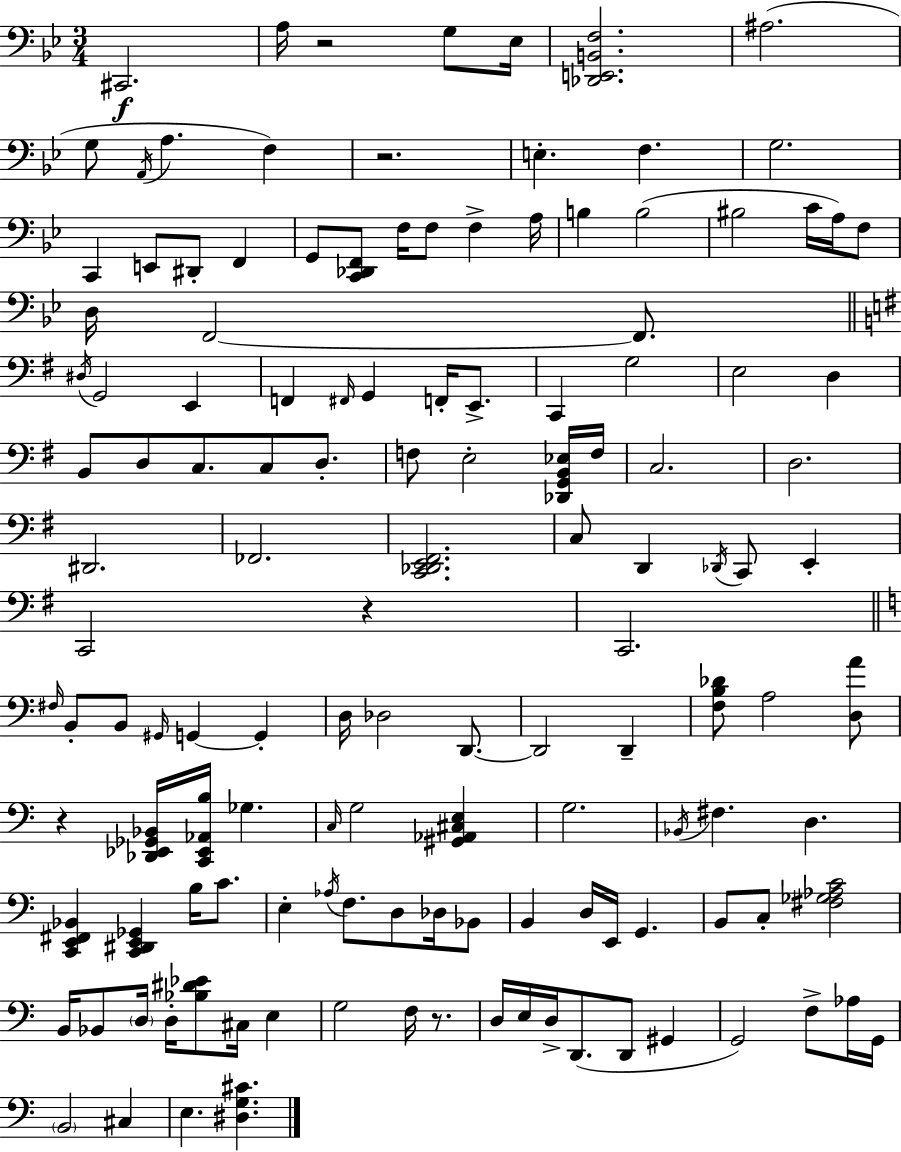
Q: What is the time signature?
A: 3/4